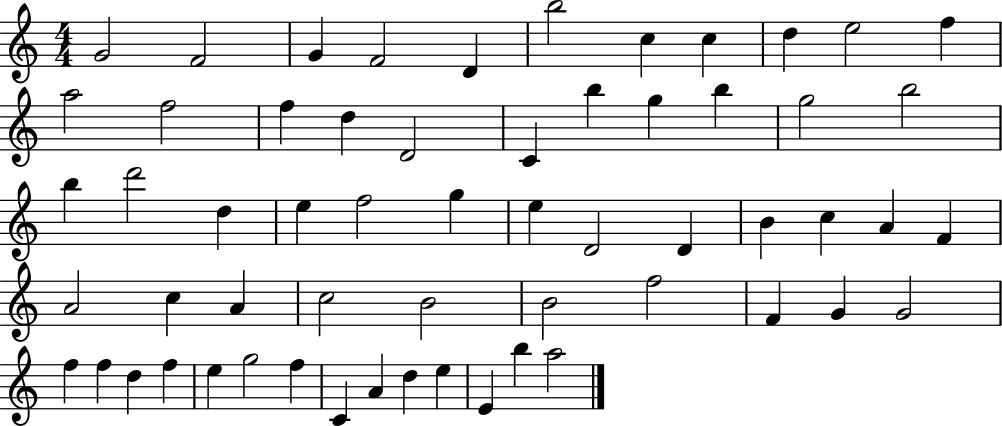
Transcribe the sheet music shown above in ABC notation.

X:1
T:
M:4/4
L:1/8
K:C
G4 F4 | G2 F4 D2 | b4 c2 c2 | d2 e4 f2 |
a4 f4 | f2 d2 D4 | C2 b2 g2 b2 | g4 b4 |
b2 d'4 d2 | e2 f4 g2 | e2 D4 D2 | B2 c2 A2 F2 |
A4 c2 A2 | c4 B4 | B4 f4 | F2 G2 G4 |
f2 f2 d2 f2 | e2 g4 f2 | C2 A2 d2 e2 | E2 b2 a4 |]